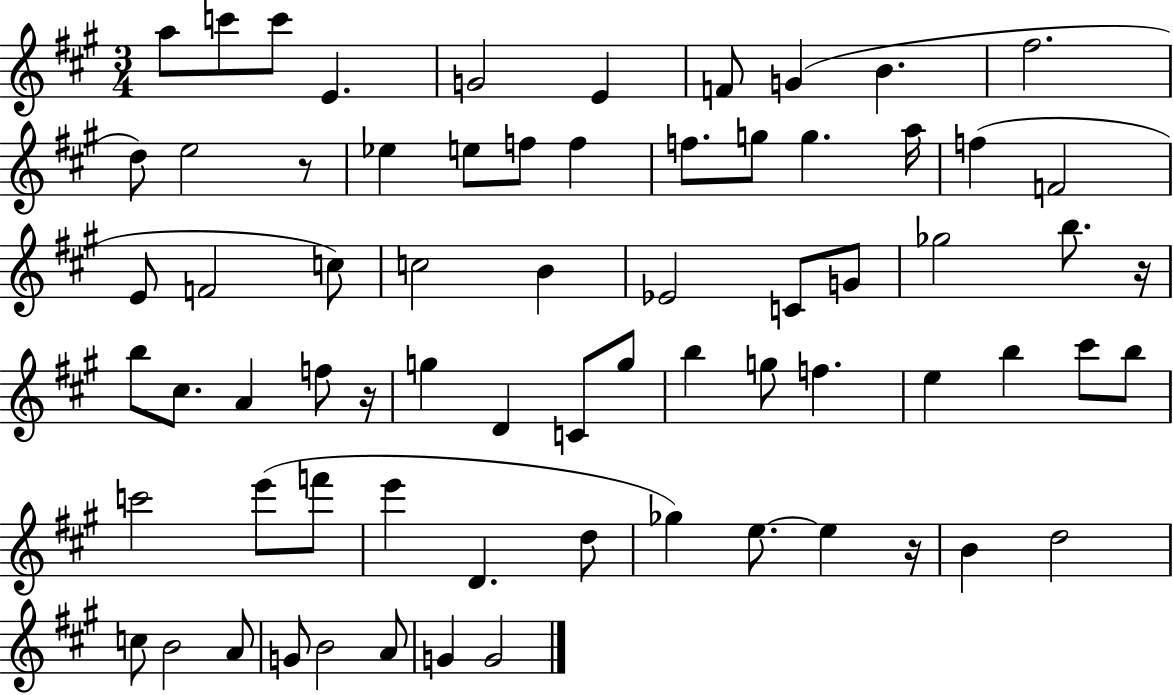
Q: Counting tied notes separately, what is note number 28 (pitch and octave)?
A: Eb4